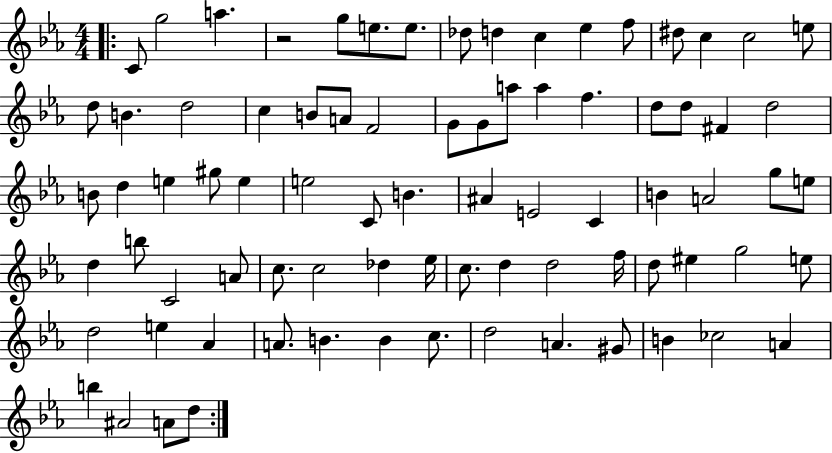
C4/e G5/h A5/q. R/h G5/e E5/e. E5/e. Db5/e D5/q C5/q Eb5/q F5/e D#5/e C5/q C5/h E5/e D5/e B4/q. D5/h C5/q B4/e A4/e F4/h G4/e G4/e A5/e A5/q F5/q. D5/e D5/e F#4/q D5/h B4/e D5/q E5/q G#5/e E5/q E5/h C4/e B4/q. A#4/q E4/h C4/q B4/q A4/h G5/e E5/e D5/q B5/e C4/h A4/e C5/e. C5/h Db5/q Eb5/s C5/e. D5/q D5/h F5/s D5/e E#5/q G5/h E5/e D5/h E5/q Ab4/q A4/e. B4/q. B4/q C5/e. D5/h A4/q. G#4/e B4/q Cb5/h A4/q B5/q A#4/h A4/e D5/e